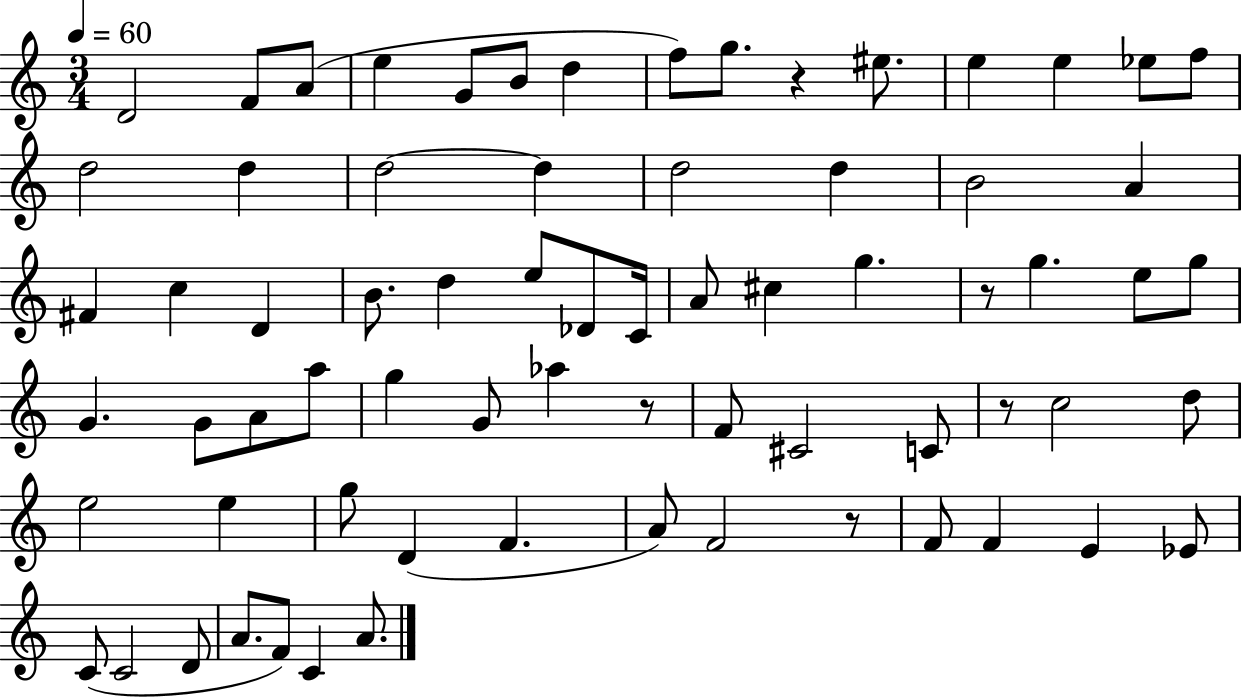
X:1
T:
M:3/4
L:1/8
Q:1/4=60
K:C
D4 F (A | e2 G B d2 | f) g3/2 z2 ^e3/2 | e2 e2 _e f |
d4 d2 | d4- d2 | d4 d2 | B4 A2 |
^F2 c2 D2 | B3/2 d2 e _D C/2 | A ^c2 g3 | z g3 e g |
G3 G A a | g2 G _a2 z | F ^C4 =C | z c4 d |
e4 e2 | g (D2 F3 | A) F4 z | F F2 E2 _E |
(C C4 D | A3/2 F) C2 A3/2 |]